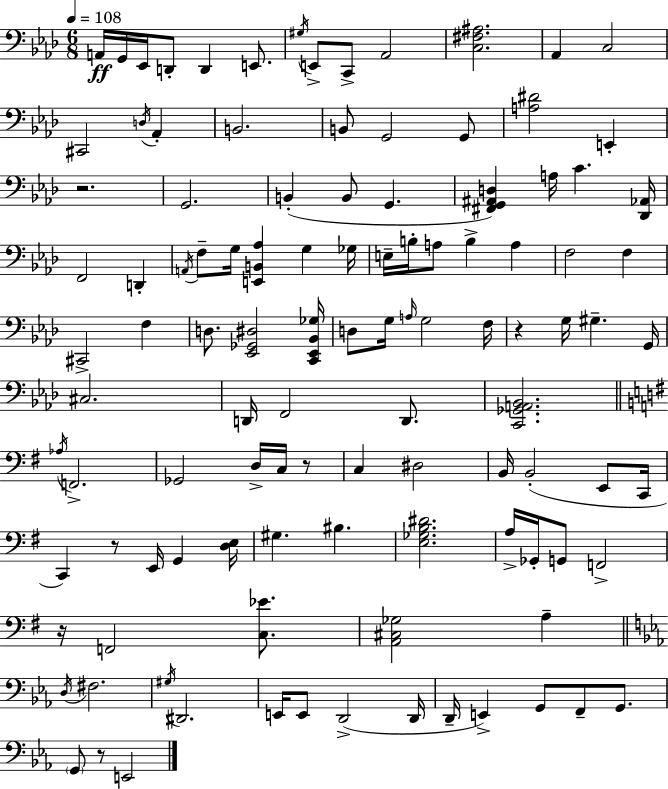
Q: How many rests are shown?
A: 6